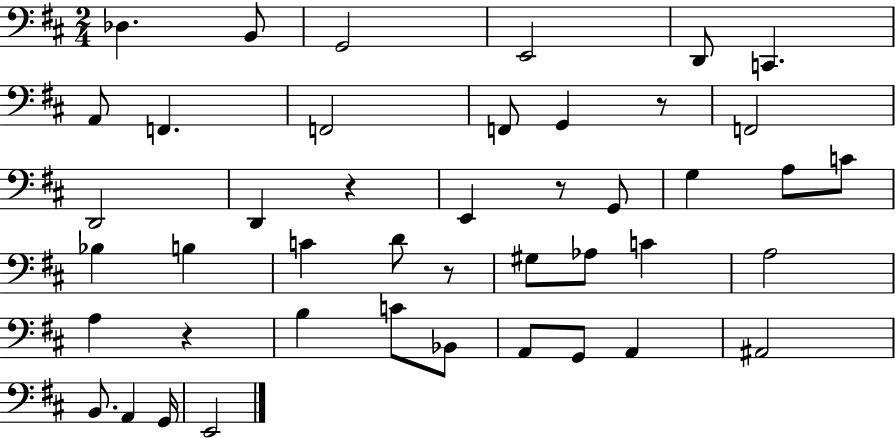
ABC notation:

X:1
T:
M:2/4
L:1/8
K:D clef=bass
_D,3 B,, | G,,4 | E,,4 | D,, =C,,3 |
A,, =F,,3 | =F,,4 | =F,, G,,2 z | =F,,4 |
D,,4 | D,,2 z2 | E,,2 z G,, | G,2 A, =C |
_B,2 =B,2 | =C2 D z | ^G, _A, =C2 | A,4 |
A,2 z2 | B,2 =C _B,, | A,, G,, A,,2 | ^A,,4 |
B,,3/2 A,,2 G,,/2 | E,,4 |]